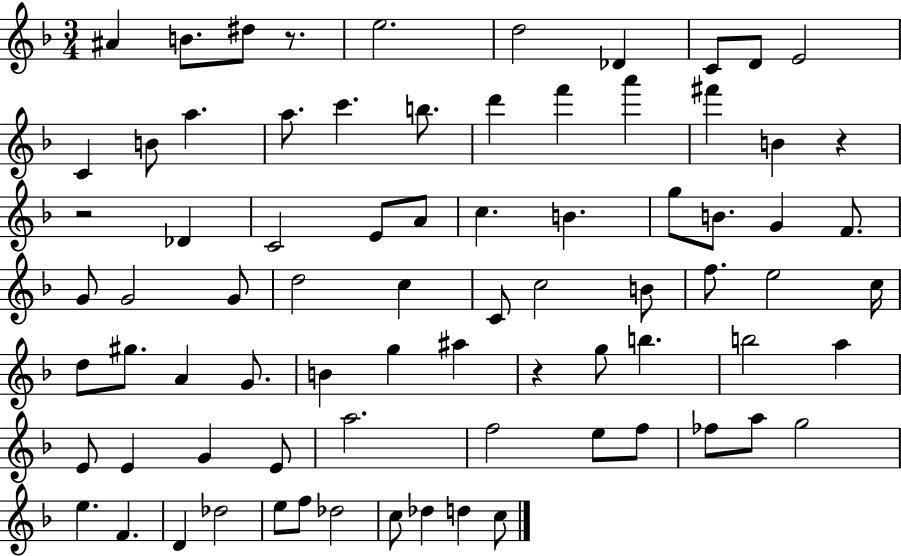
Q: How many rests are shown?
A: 4